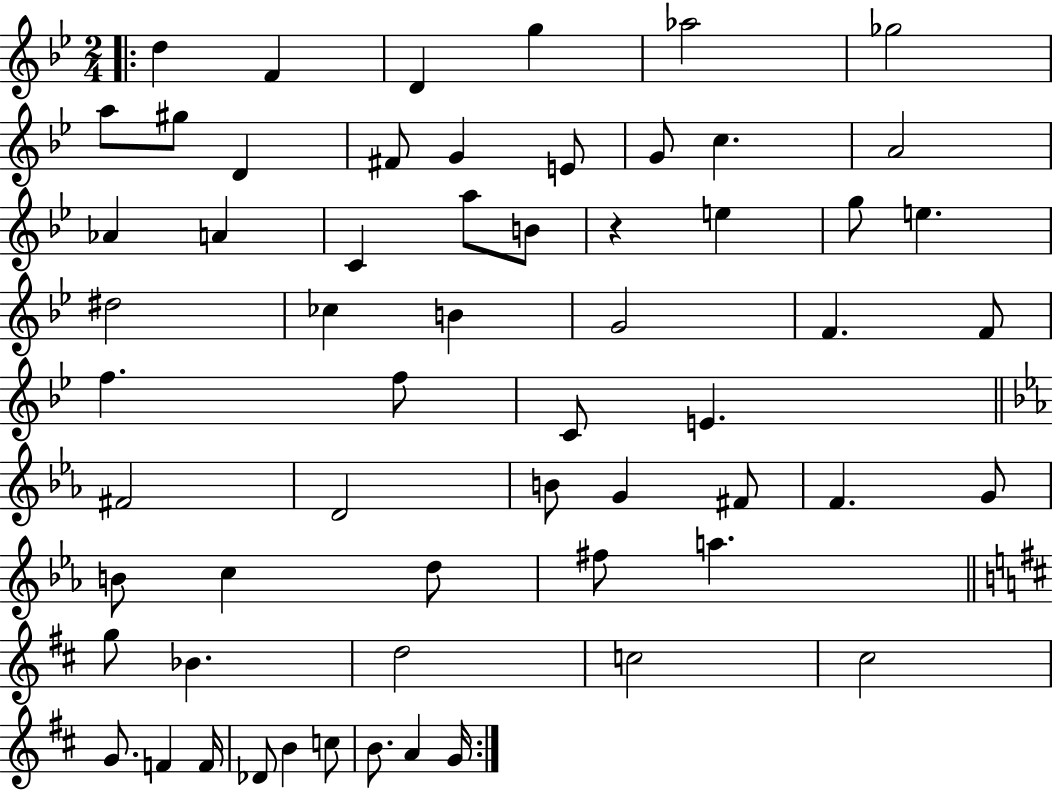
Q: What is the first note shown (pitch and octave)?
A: D5